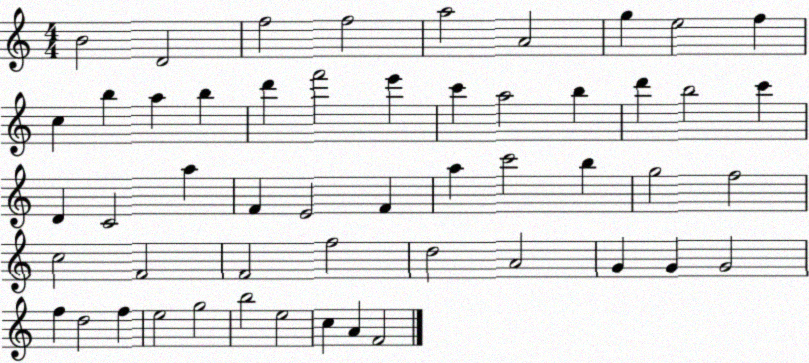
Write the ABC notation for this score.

X:1
T:
M:4/4
L:1/8
K:C
B4 D4 | f4 f4 | a4 A4 | g2 e4 f2 |
c2 b2 a2 b2 | d'2 f'4 e'2 | c'2 a4 b2 | d'2 b4 c'2 |
D2 C4 a2 | F2 E4 F2 | a2 c'4 b2 | g4 f4 |
c4 F4 | F4 f4 | d4 A4 | G2 G2 G4 |
f2 d4 f2 | e4 g4 | b4 e4 | c2 A2 F4 |]